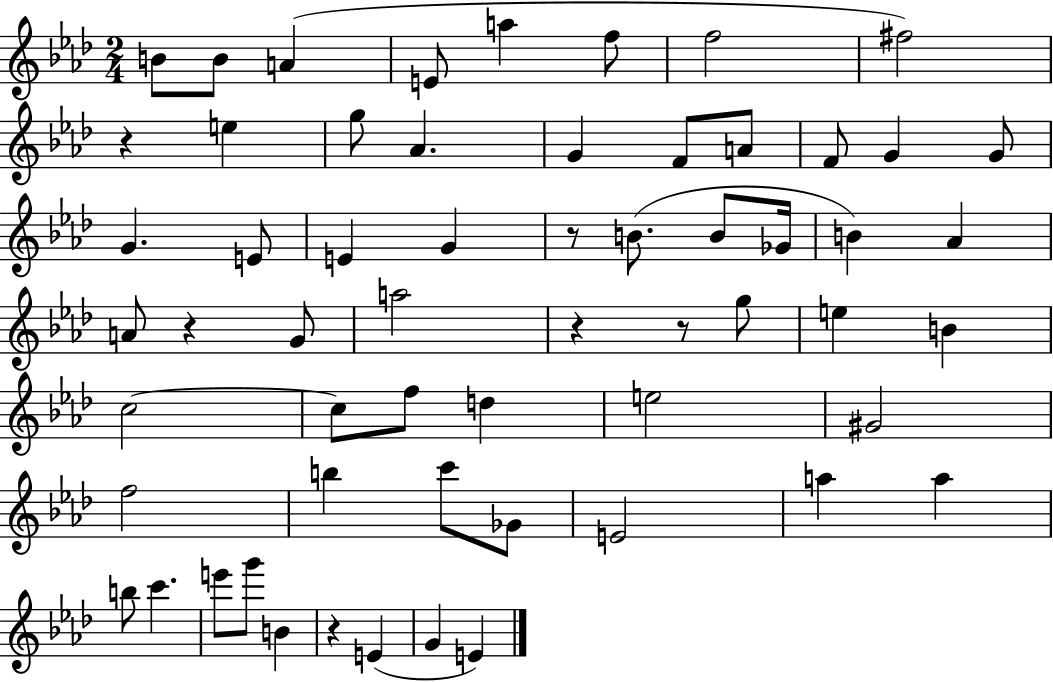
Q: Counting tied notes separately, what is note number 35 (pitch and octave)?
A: F5